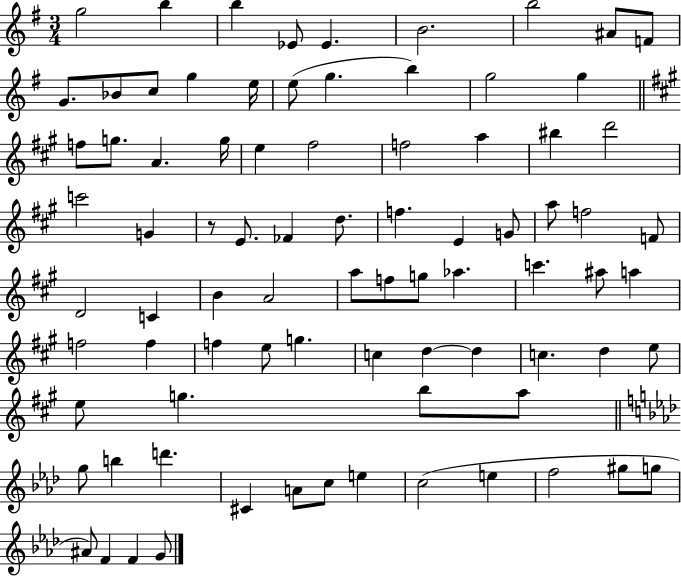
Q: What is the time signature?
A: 3/4